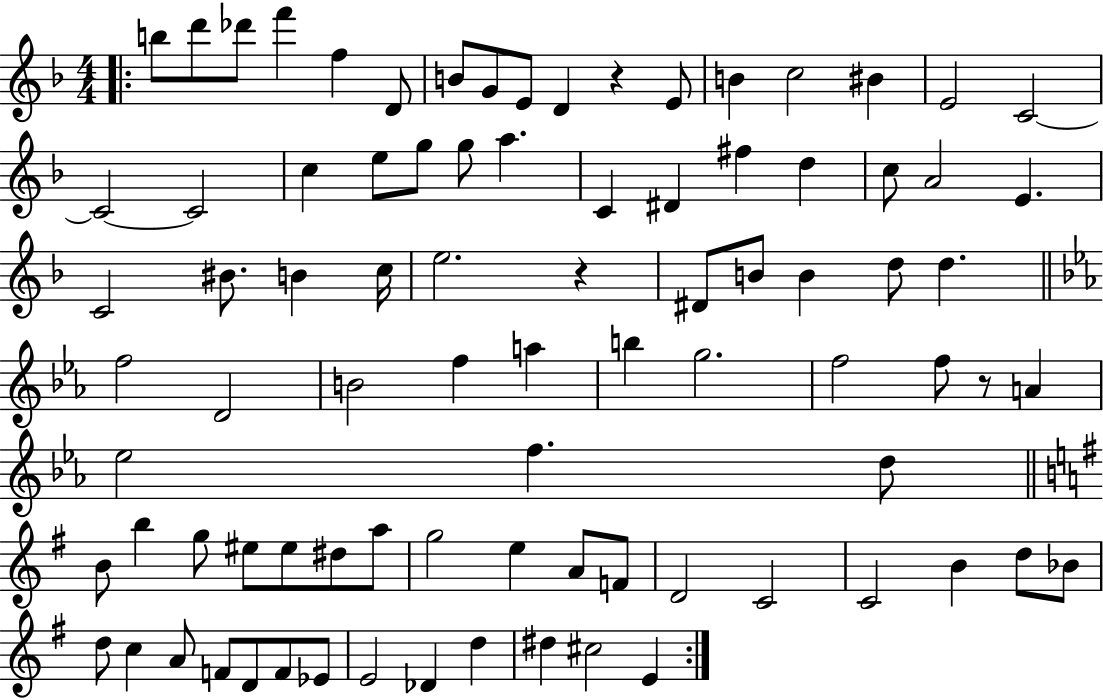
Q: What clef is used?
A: treble